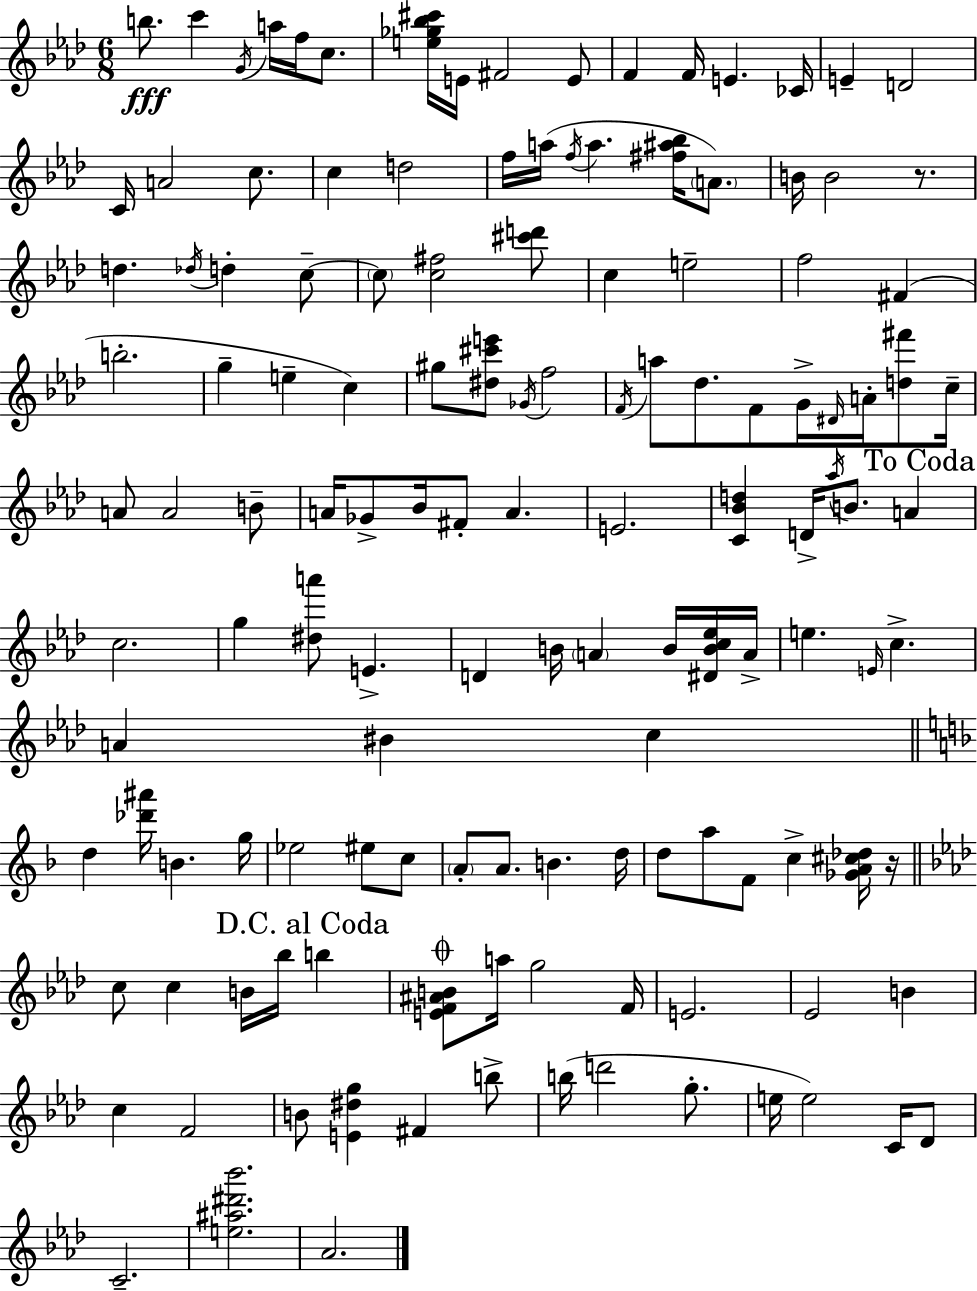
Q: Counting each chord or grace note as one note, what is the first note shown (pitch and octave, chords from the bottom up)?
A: B5